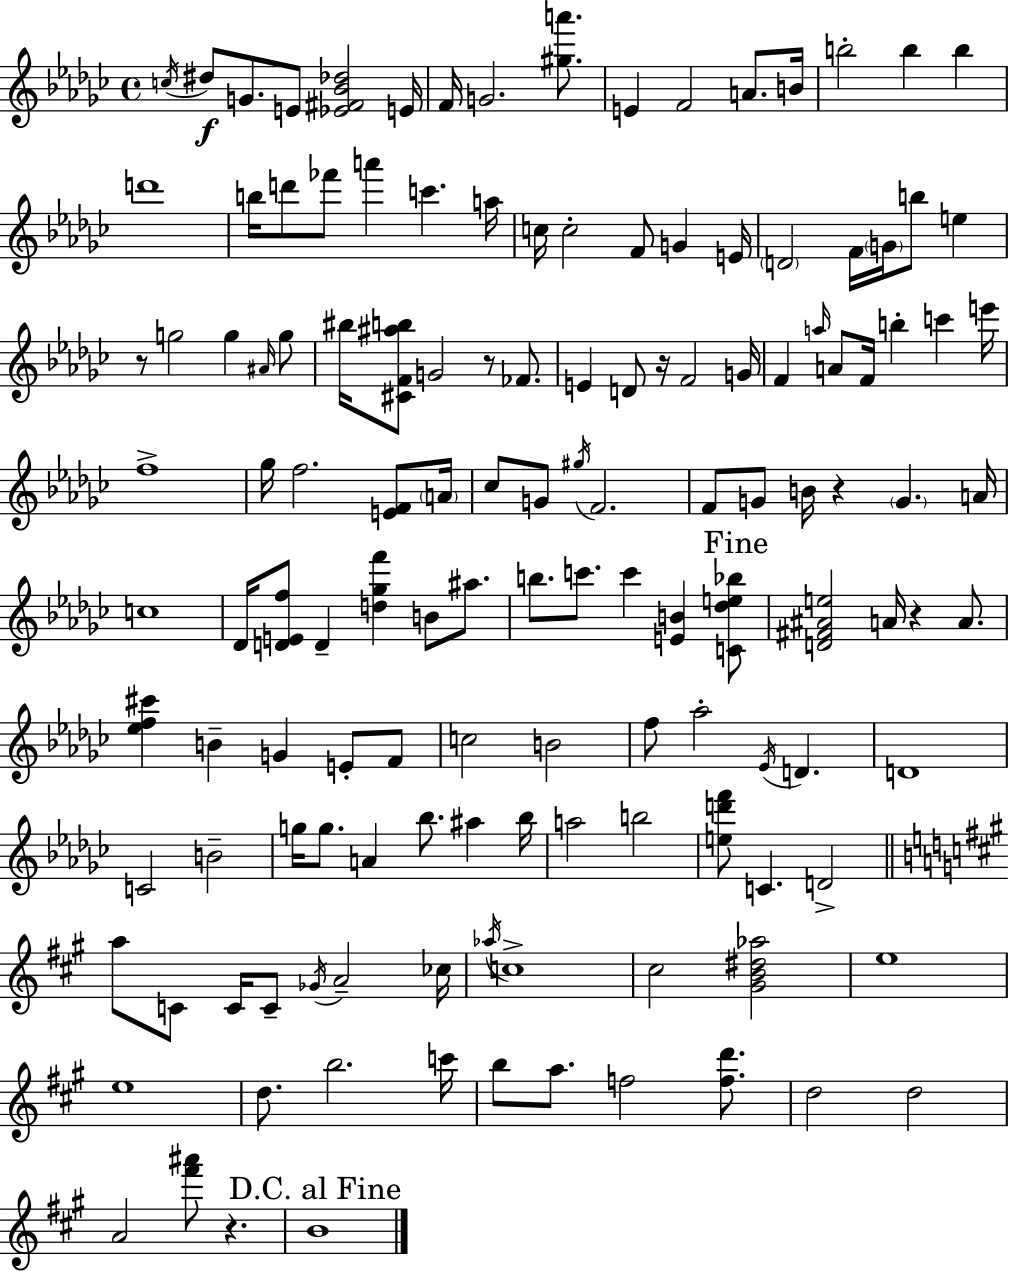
{C5/s} D#5/e G4/e. E4/e [Eb4,F#4,Bb4,Db5]/h E4/s F4/s G4/h. [G#5,A6]/e. E4/q F4/h A4/e. B4/s B5/h B5/q B5/q D6/w B5/s D6/e Fb6/e A6/q C6/q. A5/s C5/s C5/h F4/e G4/q E4/s D4/h F4/s G4/s B5/e E5/q R/e G5/h G5/q {A#4/s} G5/e B#5/s [C#4,F4,A#5,B5]/e G4/h R/e Fb4/e. E4/q D4/e R/s F4/h G4/s F4/q {A5/s} A4/e F4/s B5/q C6/q E6/s F5/w Gb5/s F5/h. [E4,F4]/e A4/s Cb5/e G4/e {G#5/s} F4/h. F4/e G4/e B4/s R/q G4/q. A4/s C5/w Db4/s [D4,E4,F5]/e D4/q [D5,Gb5,F6]/q B4/e A#5/e. B5/e. C6/e. C6/q [E4,B4]/q [C4,Db5,E5,Bb5]/e [D4,F#4,A#4,E5]/h A4/s R/q A4/e. [Eb5,F5,C#6]/q B4/q G4/q E4/e F4/e C5/h B4/h F5/e Ab5/h {Eb4/s} D4/q. D4/w C4/h B4/h G5/s G5/e. A4/q Bb5/e. A#5/q Bb5/s A5/h B5/h [E5,D6,F6]/e C4/q. D4/h A5/e C4/e C4/s C4/e {Gb4/s} A4/h Cb5/s {Ab5/s} C5/w C#5/h [G#4,B4,D#5,Ab5]/h E5/w E5/w D5/e. B5/h. C6/s B5/e A5/e. F5/h [F5,D6]/e. D5/h D5/h A4/h [F#6,A#6]/e R/q. B4/w